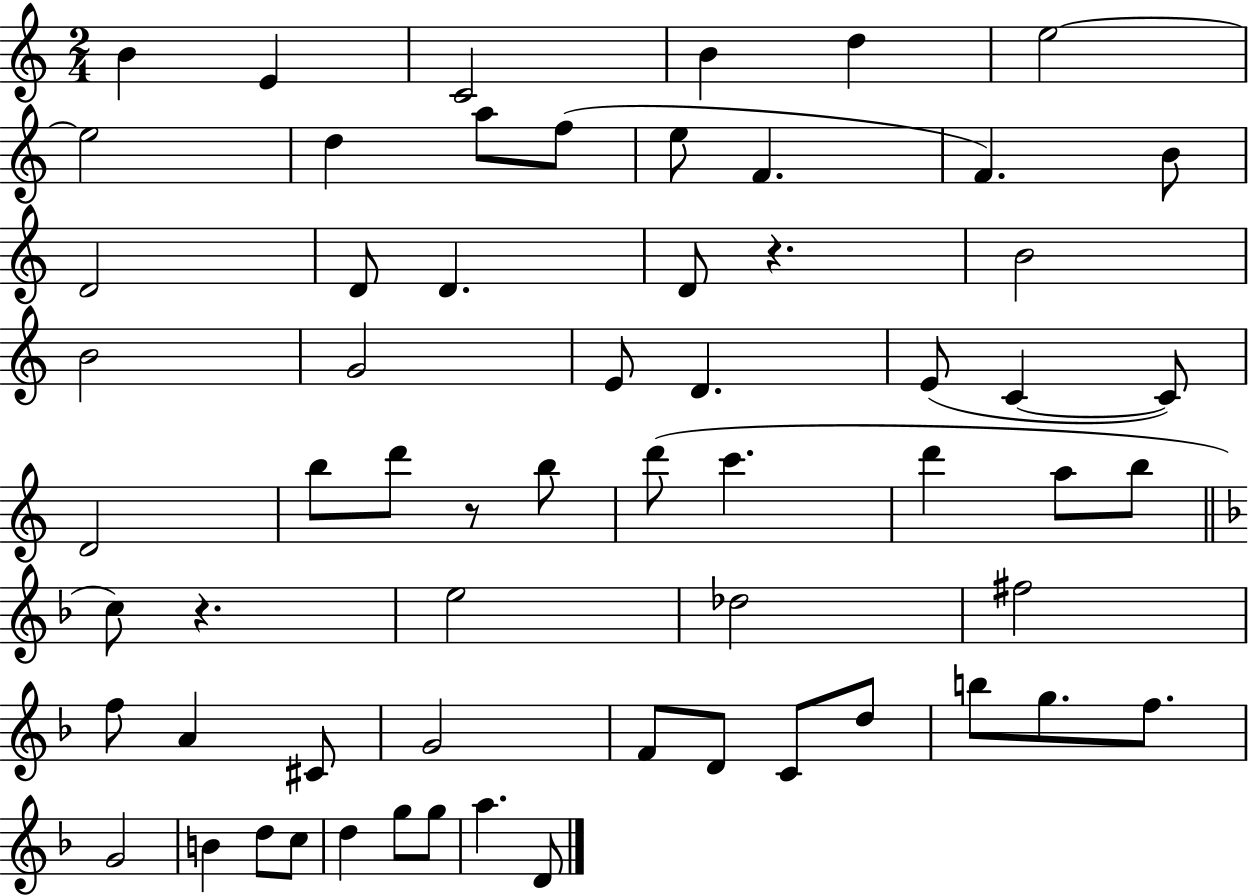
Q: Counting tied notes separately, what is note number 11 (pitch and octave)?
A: E5